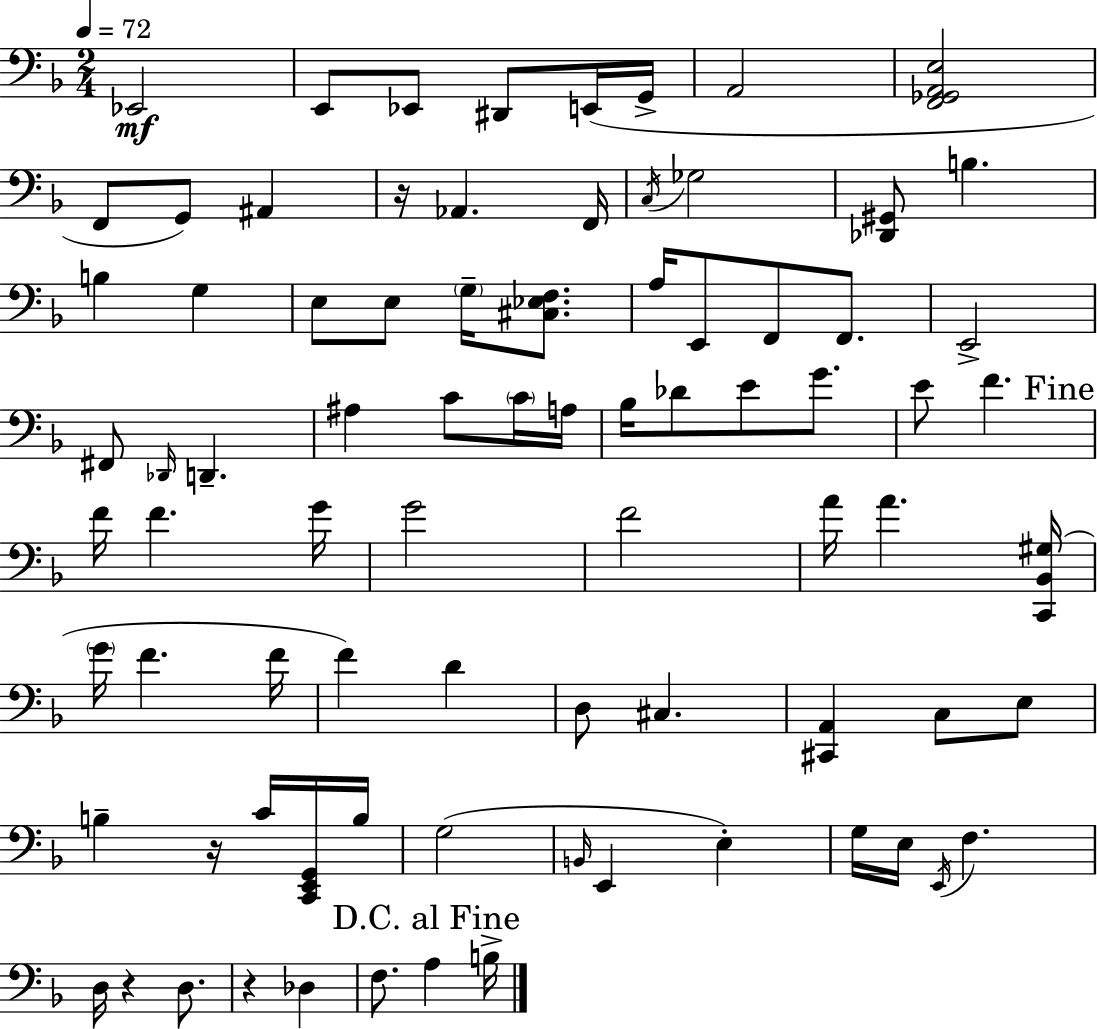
Eb2/h E2/e Eb2/e D#2/e E2/s G2/s A2/h [F2,Gb2,A2,E3]/h F2/e G2/e A#2/q R/s Ab2/q. F2/s {C3/s} Gb3/h [Db2,G#2]/e B3/q. B3/q G3/q E3/e E3/e G3/s [C#3,Eb3,F3]/e. A3/s E2/e F2/e F2/e. E2/h F#2/e {Db2/s} D2/q. A#3/q C4/e C4/s A3/s Bb3/s Db4/e E4/e G4/e. E4/e F4/q. F4/s F4/q. G4/s G4/h F4/h A4/s A4/q. [C2,Bb2,G#3]/s G4/s F4/q. F4/s F4/q D4/q D3/e C#3/q. [C#2,A2]/q C3/e E3/e B3/q R/s C4/s [C2,E2,G2]/s B3/s G3/h {B2/s} E2/q E3/q G3/s E3/s {E2/s} F3/q. D3/s R/q D3/e. R/q Db3/q F3/e. A3/q B3/s